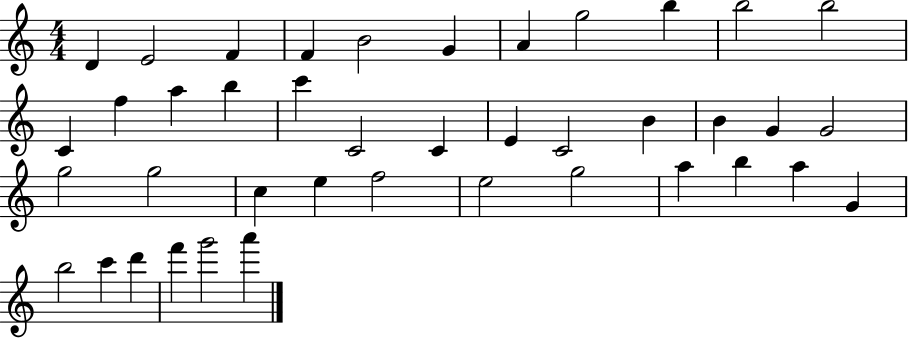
X:1
T:
M:4/4
L:1/8
K:C
D2 E4 F2 | F2 B4 G2 | A2 g4 b2 | b4 b4 |
C2 f2 a2 b2 | c'2 C4 C2 | E2 C4 B2 | B2 G2 G4 |
g4 g4 | c2 e2 f4 | e4 g4 | a2 b2 a2 G2 |
b4 c'2 d'2 | f'2 g'4 a'2 |]